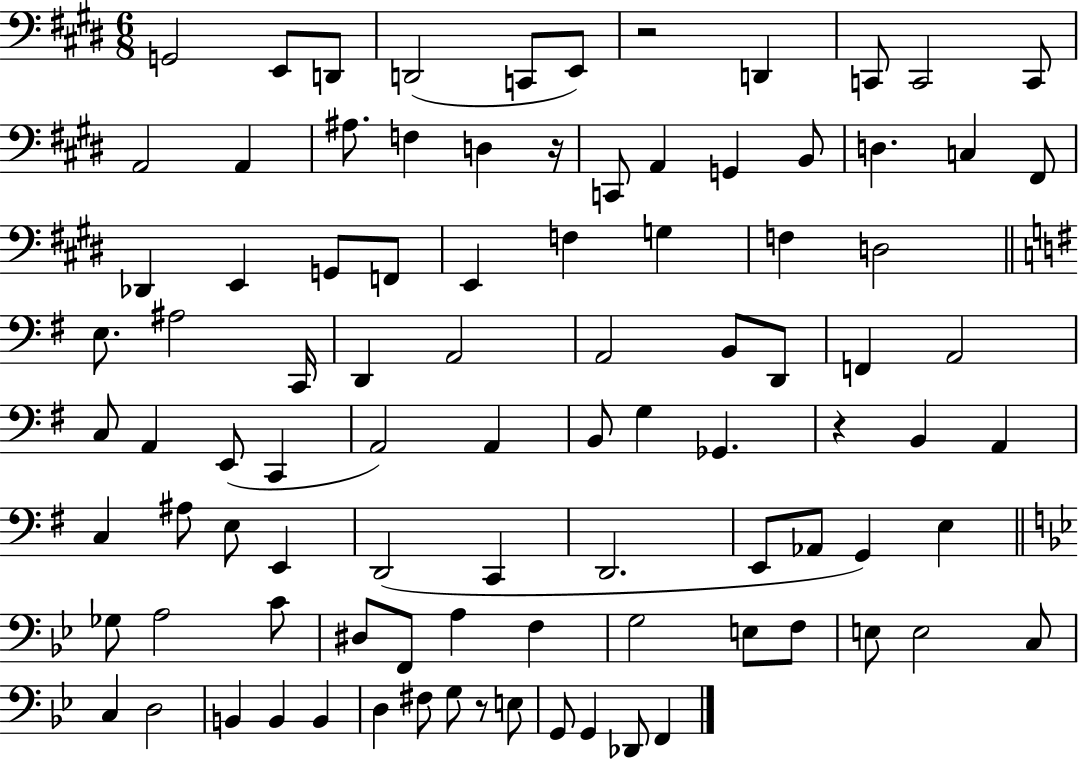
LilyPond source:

{
  \clef bass
  \numericTimeSignature
  \time 6/8
  \key e \major
  g,2 e,8 d,8 | d,2( c,8 e,8) | r2 d,4 | c,8 c,2 c,8 | \break a,2 a,4 | ais8. f4 d4 r16 | c,8 a,4 g,4 b,8 | d4. c4 fis,8 | \break des,4 e,4 g,8 f,8 | e,4 f4 g4 | f4 d2 | \bar "||" \break \key e \minor e8. ais2 c,16 | d,4 a,2 | a,2 b,8 d,8 | f,4 a,2 | \break c8 a,4 e,8( c,4 | a,2) a,4 | b,8 g4 ges,4. | r4 b,4 a,4 | \break c4 ais8 e8 e,4 | d,2( c,4 | d,2. | e,8 aes,8 g,4) e4 | \break \bar "||" \break \key bes \major ges8 a2 c'8 | dis8 f,8 a4 f4 | g2 e8 f8 | e8 e2 c8 | \break c4 d2 | b,4 b,4 b,4 | d4 fis8 g8 r8 e8 | g,8 g,4 des,8 f,4 | \break \bar "|."
}